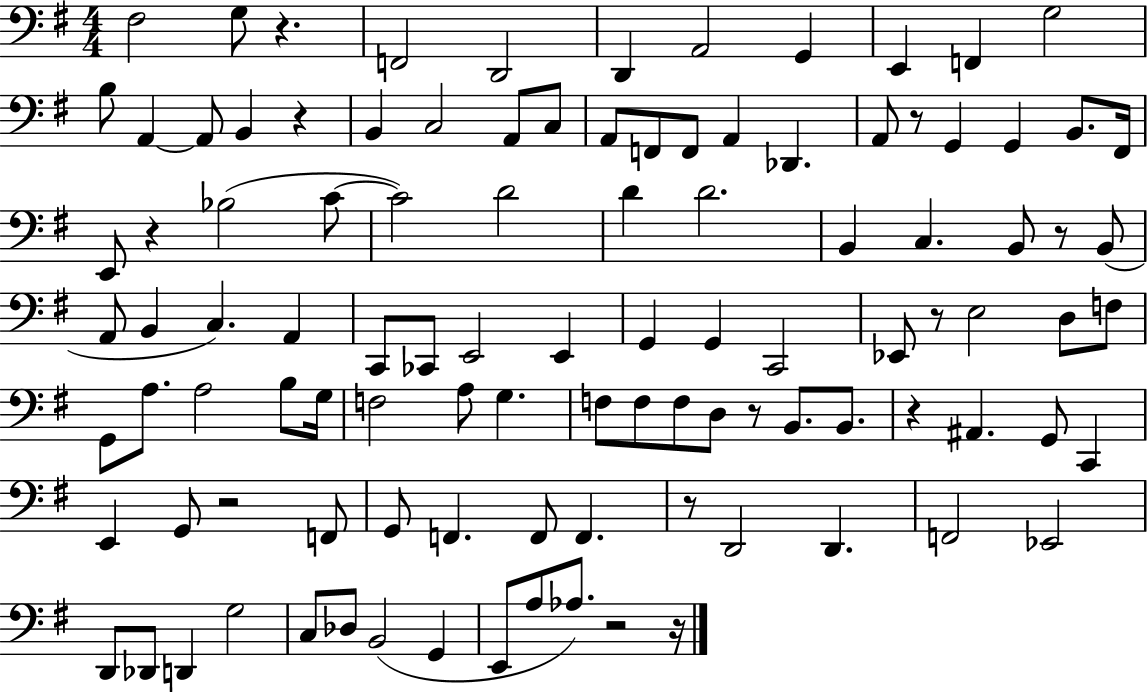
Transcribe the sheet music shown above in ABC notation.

X:1
T:
M:4/4
L:1/8
K:G clef=bass
F,4 G, z3 | =F,,4 D,,4 | D,,2 A,,4 G,,2 | E,,2 =F,,2 G,4 |
B, A,,2- A,, B,,2 z2 | B,,2 C,4 A,, C, | A,, =F,, =F,, A,,2 _D,,3 | A,, z G,,2 G,,2 B,,3/2 F,,/2 |
E,, z2 (_B,4 C- | C4) D4 | D2 D6 | B,,2 C,3 B,, z (B,, |
A,, B,,2 C,3) A,,2 | C,, _C,, E,,4 E,,2 | G,,2 G,,2 C,,4 | _E,, z =E,4 D, =F, |
G,, A,3/2 A,4 B, G,/2 | =F,4 A, G,3 | =F, =F, =F, D, z B,,3/2 B,,3/2 | z2 ^A,,3 G,, C,,2 |
E,,2 G,, z4 =F,, | G,, =F,,3 =F,, =F,,3 | z D,,4 D,,3 | =F,,4 _E,,4 |
D,, _D,, =D,,2 G,4 | C, _D, (B,,4 G,,2 | E,, A, _A,3/2) z4 z/2 |]